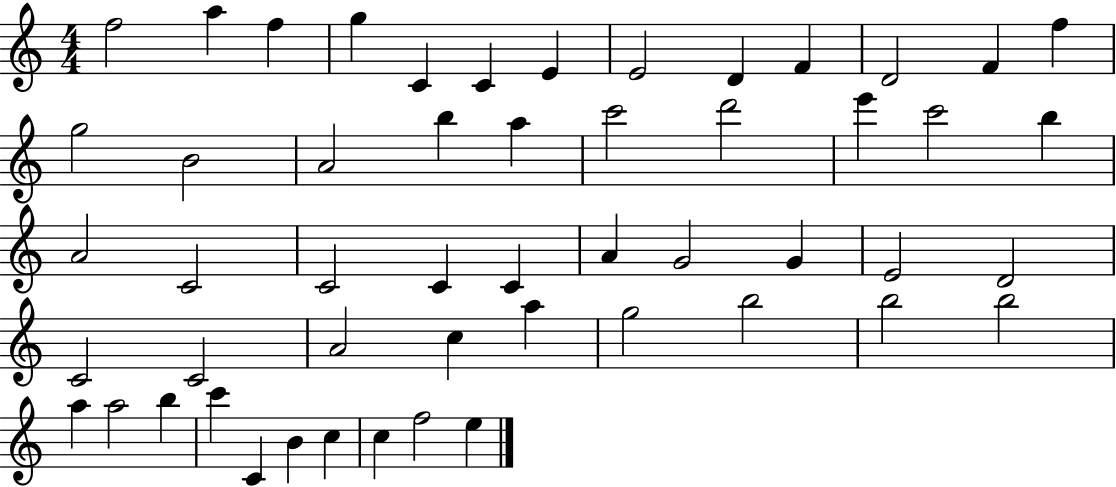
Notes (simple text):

F5/h A5/q F5/q G5/q C4/q C4/q E4/q E4/h D4/q F4/q D4/h F4/q F5/q G5/h B4/h A4/h B5/q A5/q C6/h D6/h E6/q C6/h B5/q A4/h C4/h C4/h C4/q C4/q A4/q G4/h G4/q E4/h D4/h C4/h C4/h A4/h C5/q A5/q G5/h B5/h B5/h B5/h A5/q A5/h B5/q C6/q C4/q B4/q C5/q C5/q F5/h E5/q